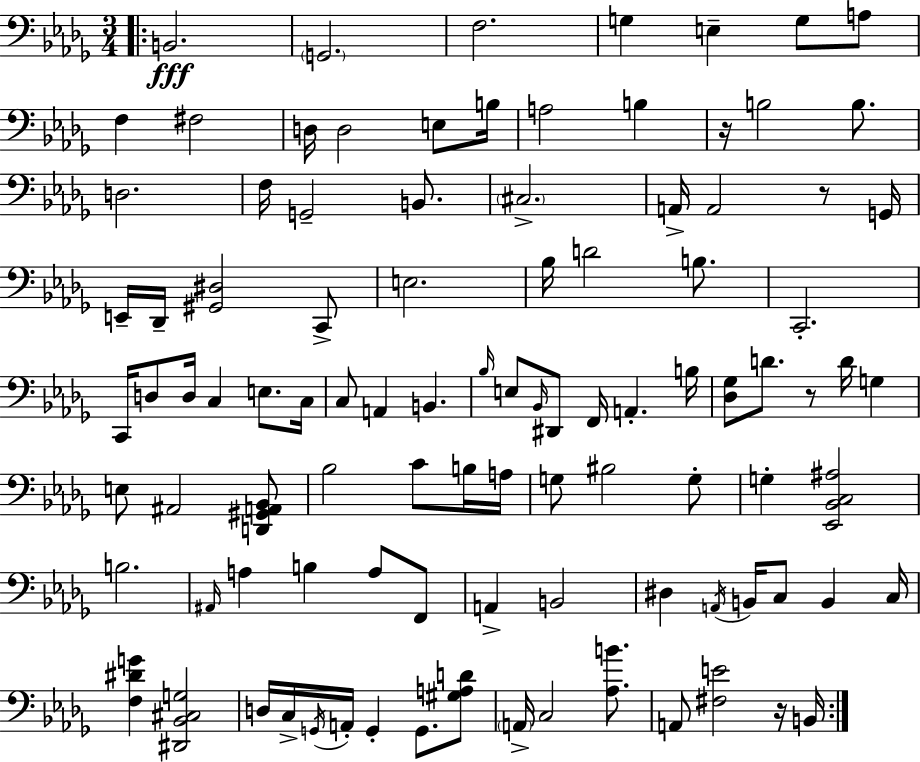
X:1
T:
M:3/4
L:1/8
K:Bbm clef=bass
|: !fff!=B,,6 | =G,,6 | F,6 | =G,2 !tenuto!=E,2 =G, =A, |
F,2 ^F,4 | =D,/2 =D,4 =E, =B,/2 | =A,4 =B,2 | z/2 =B,4 =B,3/2 |
=D,6 | F,/2 !tenuto!=G,,4 =B,,3/2 | !accent!^C,6 | !accent!=A,,/2 =A,,4 z =G,,/2 |
!tenuto!=E,,/2 !tenuto!D,,/2 [^G,,^D,]4 !accent!C,, | =E,6 | B,/2 =D4 =B,3/2 | .C,,6 |
C,,/2 =D, =D,/2 C,2 =E,3/2 C,/2 | C, =A,,2 =B,,3 | {B,/2} =E, {B,,/2} ^D,, F,,/2 .=A,,3 =B,/2 | [D,G,] =D3/2 z =D/2 =G,2 |
=E, ^A,,4 [=D,,^G,,=A,,B,,] | B,4 C =B,/2 =A,/2 | =G, ^B,4 .=G, | .=G,2 [E,,B,,C,^A,]4 |
=B,6 | {^A,,/2} =A,2 =B,2 =A, F,, | !accent!=A,,2 =B,,4 | ^D,2 {/=A,,/2} =B,,/2 C, =B,,2 C,/2 |
[F,^D=G]2 [^D,,B,,^C,=G,]4 | =D,/2 !accent!C,/2 {/=G,,/2} .=A,,/2 .=G,,2 =G,,3/2 [^G,=A,=D] | !accent!=A,,/2 C,4 [_A,=B]3/2 | =A,, [^F,=E]4 z/2 =B,,/2 :|